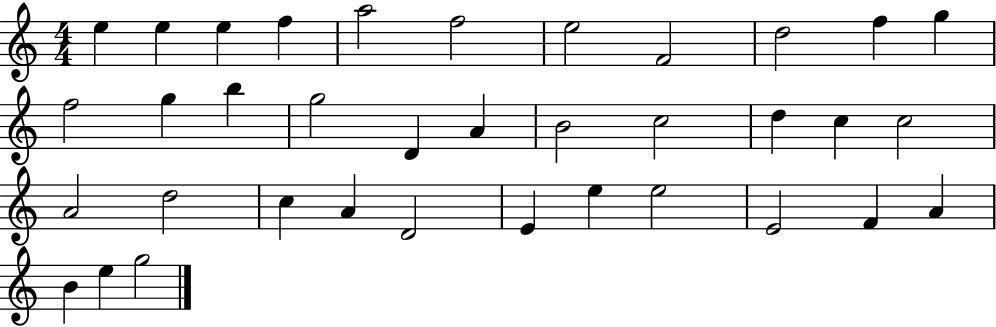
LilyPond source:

{
  \clef treble
  \numericTimeSignature
  \time 4/4
  \key c \major
  e''4 e''4 e''4 f''4 | a''2 f''2 | e''2 f'2 | d''2 f''4 g''4 | \break f''2 g''4 b''4 | g''2 d'4 a'4 | b'2 c''2 | d''4 c''4 c''2 | \break a'2 d''2 | c''4 a'4 d'2 | e'4 e''4 e''2 | e'2 f'4 a'4 | \break b'4 e''4 g''2 | \bar "|."
}